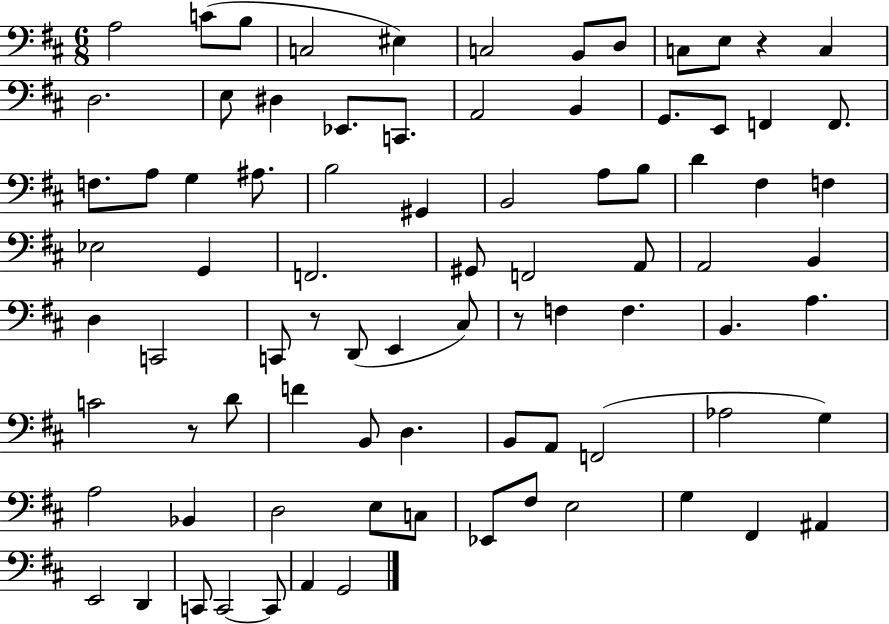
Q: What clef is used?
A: bass